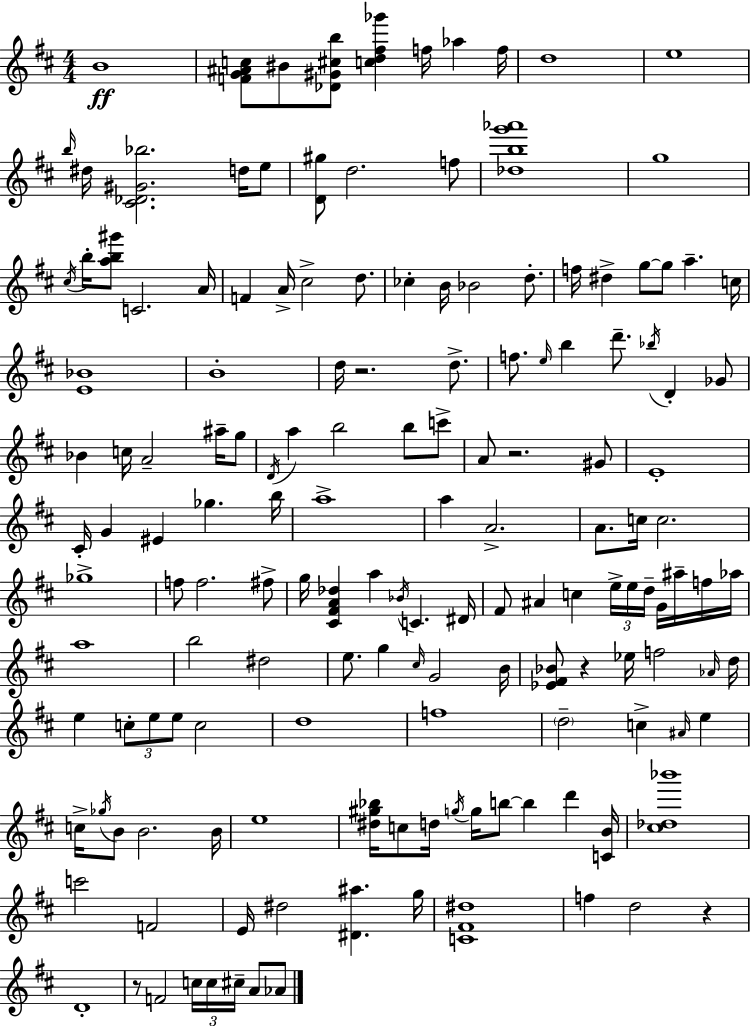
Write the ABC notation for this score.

X:1
T:
M:4/4
L:1/8
K:D
!ff!B8 | [=FG^A=c] ^B [_D^G^c=b] [=c=d^f_g']2 =f/2 _a2 =f/2 | d8 | e8 |
{b/2} ^d/2 [C_D^G_b]6 =d/2 e | [D^g] d6 =f | [_dbg'_a']8 | g8 |
{/c/2} .b/2 [ab^g'] =C6 A/2 | =F2 !accent!A/2 !accent!c4 d3/2 | ._c2 B/2 _B4 .d3/2 | =f/2 !accent!^d2 g- g !tenuto!a3 =c/2 |
[E_B]8 | .B8 | d/2 z6 !accent!d3/2 | =f3/2 {e/2} b2 !tenuto!d'3/2 {/_b/2} .D2 _G |
_B2 =c/2 !tenuto!A4 !tenuto!^a/2 g | {/D/2} a2 b4 b !accent!=c' | A z6 ^G | .E8 |
.C/2 G2 ^E2 _g3 b/2 | !accent!a8 | a2 !accent!A6 | A3/2 =c/2 =c6 |
!accent!_g8 | =f =f6 !accent!^f | g/2 [CFA_d]2 a2 {/_B/2} =C3 ^D/2 | F ^A2 =c2 (3!accent!e/2 e/2 !tenuto!d/2 G/2 !tenuto!^a/2 =f/2 _a/2 |
a8 | b4 ^d4 | e3/2 g2 {c/2} G4 B/2 | [_EF_B] z2 _e/2 =f4 {_A/2} d/2 |
e2 (3.=c e e =c4 | d8 | =f8 | !tenuto!d4 !accent!=c2 {^A/2} e2 |
!accent!=c/2 {/_g/2} B B6 B/2 | e8 | [^d^g_b]/2 =c =d/2 {/=g/2} =g/2 =b- =b2 =d'2 [=C=B]/2 | [c_d_b']8 |
=c'4 =F4 | E/2 ^d4 [^D^a]3 g/2 | [=CF^d]8 | =f2 d4 z2 |
.D8 | z =F4 (3=c/2 =c/2 !tenuto!^c/2 A _A |]